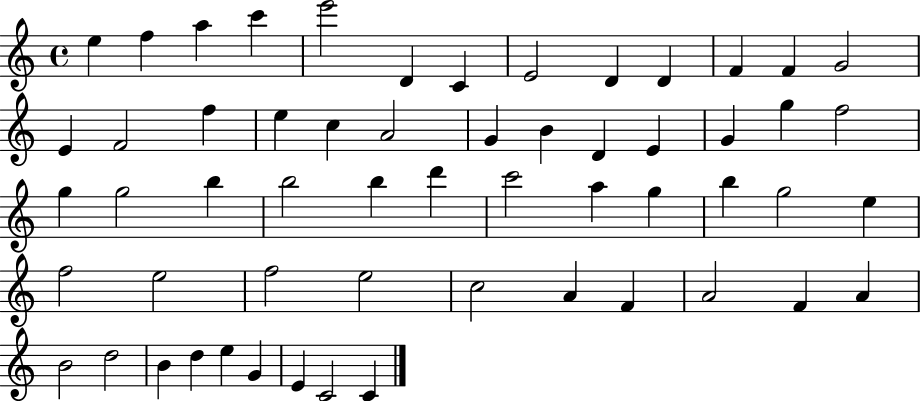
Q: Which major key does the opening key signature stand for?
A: C major